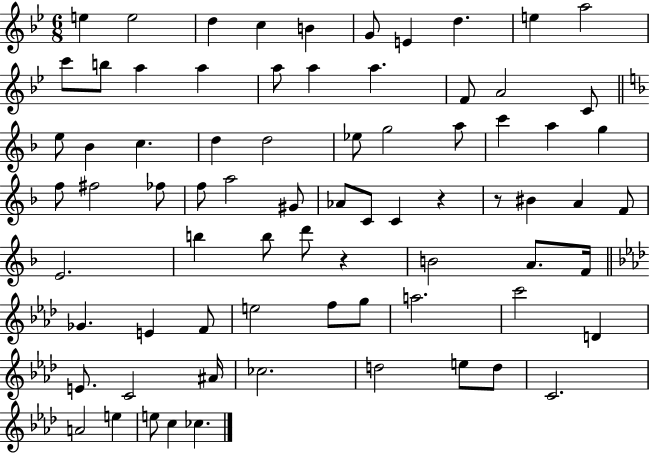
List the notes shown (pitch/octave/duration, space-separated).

E5/q E5/h D5/q C5/q B4/q G4/e E4/q D5/q. E5/q A5/h C6/e B5/e A5/q A5/q A5/e A5/q A5/q. F4/e A4/h C4/e E5/e Bb4/q C5/q. D5/q D5/h Eb5/e G5/h A5/e C6/q A5/q G5/q F5/e F#5/h Fb5/e F5/e A5/h G#4/e Ab4/e C4/e C4/q R/q R/e B#4/q A4/q F4/e E4/h. B5/q B5/e D6/e R/q B4/h A4/e. F4/s Gb4/q. E4/q F4/e E5/h F5/e G5/e A5/h. C6/h D4/q E4/e. C4/h A#4/s Cb5/h. D5/h E5/e D5/e C4/h. A4/h E5/q E5/e C5/q Cb5/q.